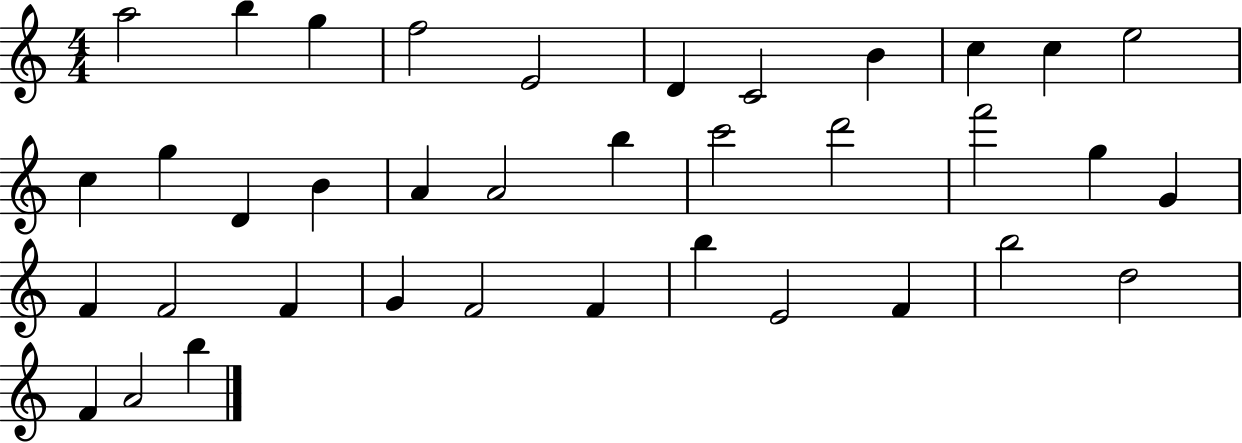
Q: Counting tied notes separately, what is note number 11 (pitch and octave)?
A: E5